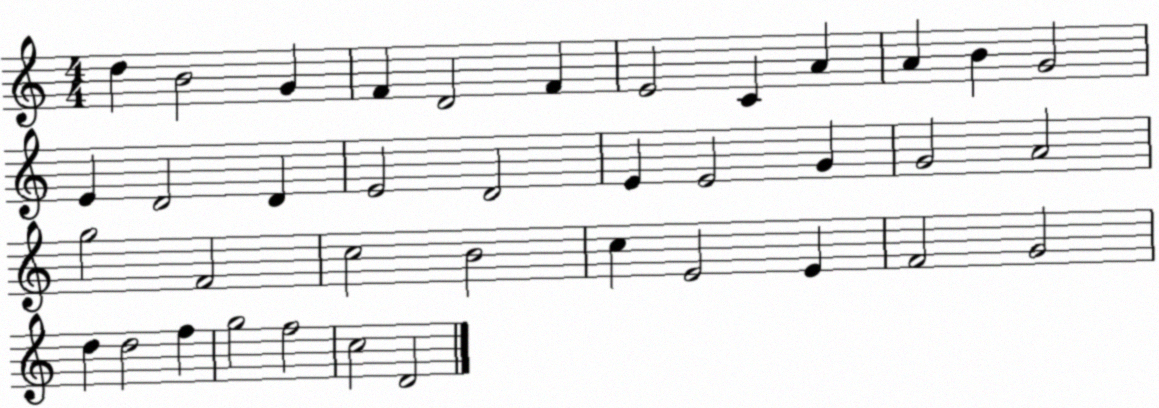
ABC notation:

X:1
T:
M:4/4
L:1/8
K:C
d2 B4 G2 | F2 D4 F2 | E4 C2 A2 | A2 B2 G4 |
E2 D4 D2 | E4 D4 | E2 E4 G2 | G4 A4 |
g4 F4 | c4 B4 | c2 E4 E2 | F4 G4 |
d2 d4 f2 | g4 f4 | c4 D4 |]